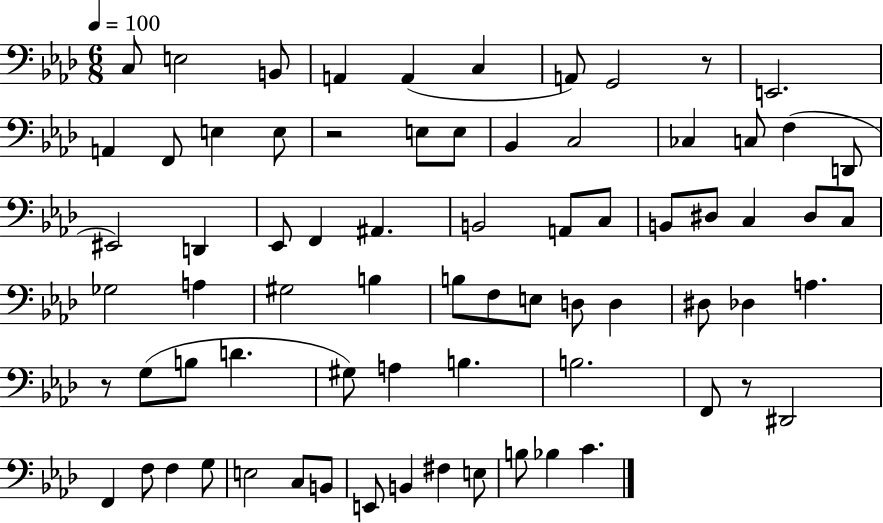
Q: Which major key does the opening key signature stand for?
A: Ab major